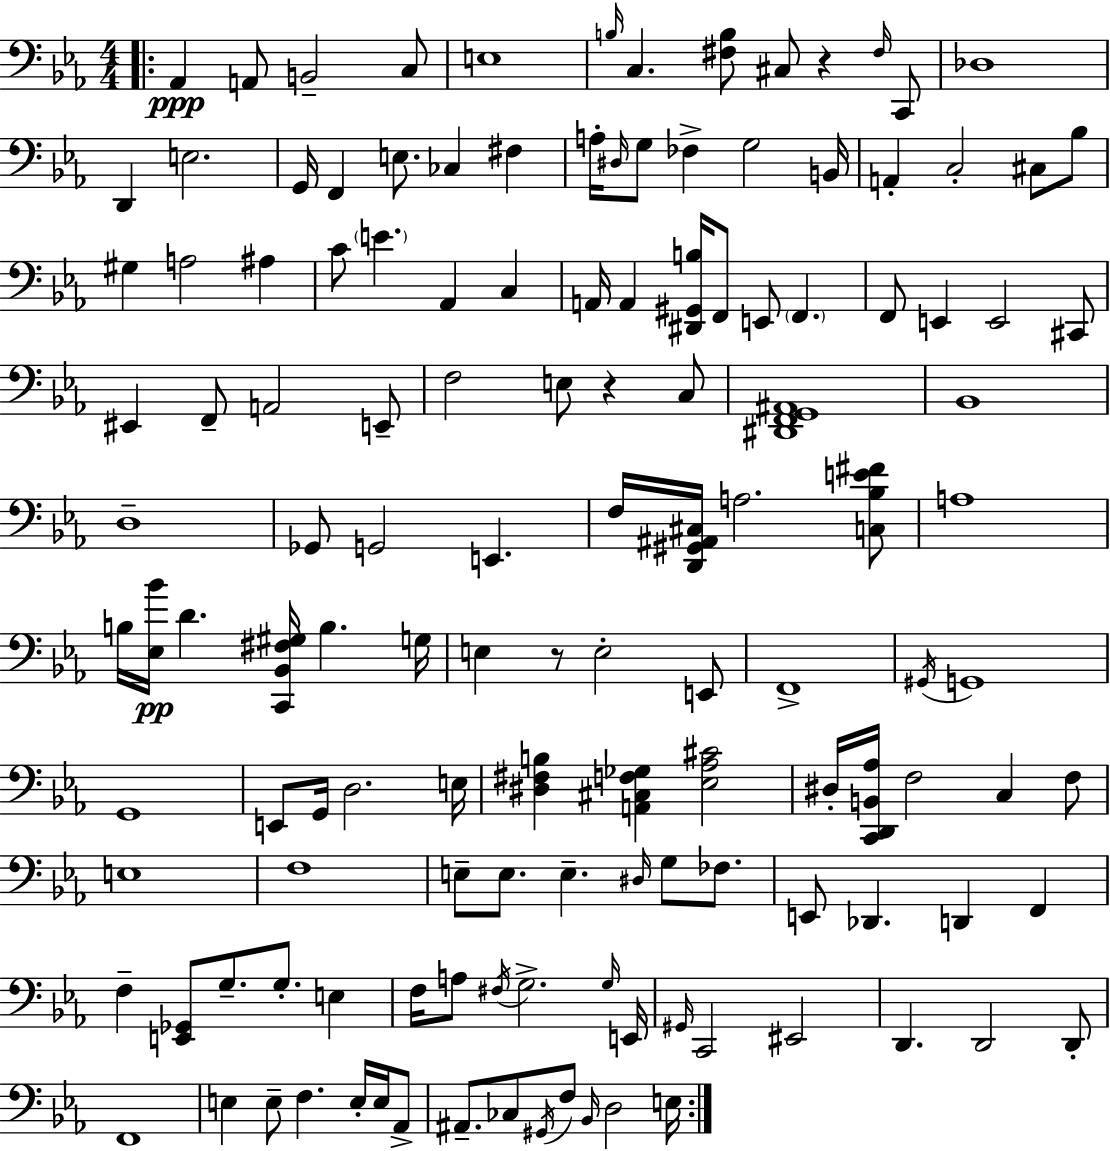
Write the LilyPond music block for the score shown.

{
  \clef bass
  \numericTimeSignature
  \time 4/4
  \key c \minor
  \repeat volta 2 { \bar ".|:" aes,4\ppp a,8 b,2-- c8 | e1 | \grace { b16 } c4. <fis b>8 cis8 r4 \grace { fis16 } c,8 | des1 | \break d,4 e2. | g,16 f,4 e8. ces4 fis4 | a16-. \grace { dis16 } g8 fes4-> g2 b,16 | a,4-. c2-. cis8 bes8 | \break gis4 a2 ais4 | c'8 \parenthesize e'4. aes,4 c4 | a,16 a,4 <dis, gis, b>16 f,8 e,8 \parenthesize f,4. | f,8 e,4 e,2 cis,8 | \break eis,4 f,8-- a,2 e,8-- | f2 e8 r4 c8 | <dis, f, g, ais,>1 | bes,1 | \break d1-- | ges,8 g,2 e,4. | f16 <d, gis, ais, cis>16 a2. <c bes e' fis'>8 | a1 | \break b16 <ees bes'>16\pp d'4. <c, bes, fis gis>16 b4. g16 | e4 r8 e2-. e,8 | f,1-> | \acciaccatura { gis,16 } g,1 | \break g,1 | e,8 g,16 d2. e16 | <dis fis b>4 <a, cis f ges>4 <ees aes cis'>2 | dis16-. <c, d, b, aes>16 f2 c4 f8 | \break e1 | f1 | e8-- e8. e4.-- \grace { dis16 } g8 fes8. | e,8 des,4. d,4 f,4 | \break f4-- <e, ges,>8 g8.-- g8.-. e4 | f16 a8 \acciaccatura { fis16 } g2.-> \grace { g16 } e,16 | \grace { gis,16 } c,2 eis,2 | d,4. d,2 d,8-. | \break f,1 | e4 e8-- f4. e16-. e16 aes,8-> | ais,8.-- ces8 \acciaccatura { gis,16 } f8 \grace { bes,16 } d2 e16 | }
}